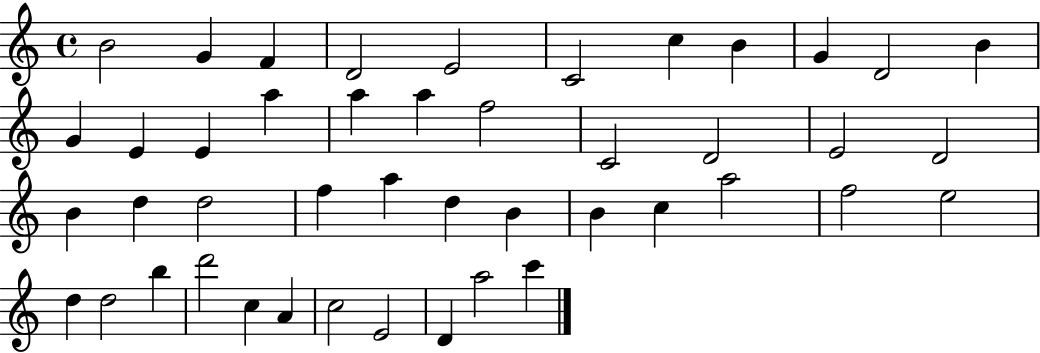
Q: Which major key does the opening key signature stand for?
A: C major